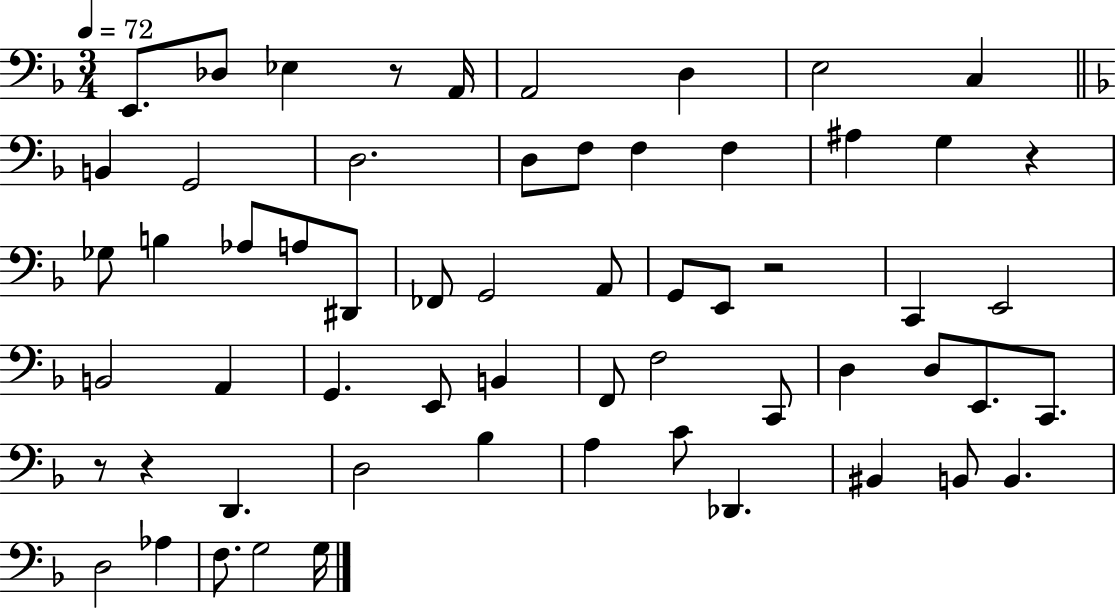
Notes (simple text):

E2/e. Db3/e Eb3/q R/e A2/s A2/h D3/q E3/h C3/q B2/q G2/h D3/h. D3/e F3/e F3/q F3/q A#3/q G3/q R/q Gb3/e B3/q Ab3/e A3/e D#2/e Fb2/e G2/h A2/e G2/e E2/e R/h C2/q E2/h B2/h A2/q G2/q. E2/e B2/q F2/e F3/h C2/e D3/q D3/e E2/e. C2/e. R/e R/q D2/q. D3/h Bb3/q A3/q C4/e Db2/q. B#2/q B2/e B2/q. D3/h Ab3/q F3/e. G3/h G3/s